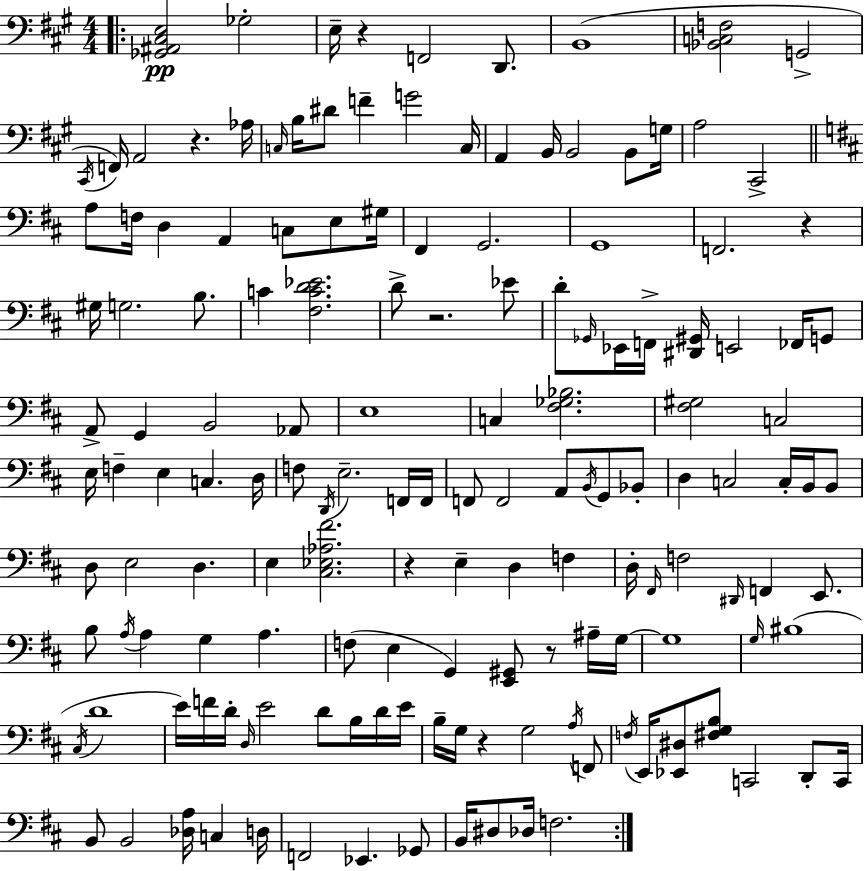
{
  \clef bass
  \numericTimeSignature
  \time 4/4
  \key a \major
  \repeat volta 2 { \bar ".|:" <ges, ais, cis e>2\pp ges2-. | e16-- r4 f,2 d,8. | b,1( | <bes, c f>2 g,2-> | \break \acciaccatura { cis,16 } f,16) a,2 r4. aes16 | \grace { c16 } b16 dis'8 f'4-- g'2 c16 | a,4 b,16 b,2 b,8 g16 | a2 cis,2-> | \break \bar "||" \break \key d \major a8 f16 d4 a,4 c8 e8 gis16 | fis,4 g,2. | g,1 | f,2. r4 | \break gis16 g2. b8. | c'4 <fis c' d' ees'>2. | d'8-> r2. ees'8 | d'8-. \grace { ges,16 } ees,16 f,16-> <dis, gis,>16 e,2 fes,16 g,8 | \break a,8-> g,4 b,2 aes,8 | e1 | c4 <fis ges bes>2. | <fis gis>2 c2 | \break e16 f4-- e4 c4. d16 | f8 \acciaccatura { d,16 } e2.-- f,16 f,16 | f,8 f,2 a,8 \acciaccatura { b,16 } g,8 bes,8-. | d4 c2 c16-. b,16 b,8 | \break d8 e2 d4. | e4 <cis ees aes fis'>2. | r4 e4-- d4 f4 | d16-. \grace { fis,16 } f2 \grace { dis,16 } f,4 e,8. | \break b8 \acciaccatura { a16 } a4 g4 a4. | f8( e4 g,4) <e, gis,>8 r8 ais16-- g16~ | g1 | \grace { g16 }( bis1 | \break \acciaccatura { cis16 } d'1 | e'16) f'16 d'16-. \grace { d16 } e'2 d'8 b16 d'16 e'16 | b16-- g16 r4 g2 \acciaccatura { a16 } f,8 | \acciaccatura { f16 } e,16 <ees, dis>8 <fis g b>8 c,2 d,8-. c,16 | \break b,8 b,2 <des a>16 c4 d16 | f,2 ees,4. ges,8 | b,16 dis8 des16 f2. | }
}